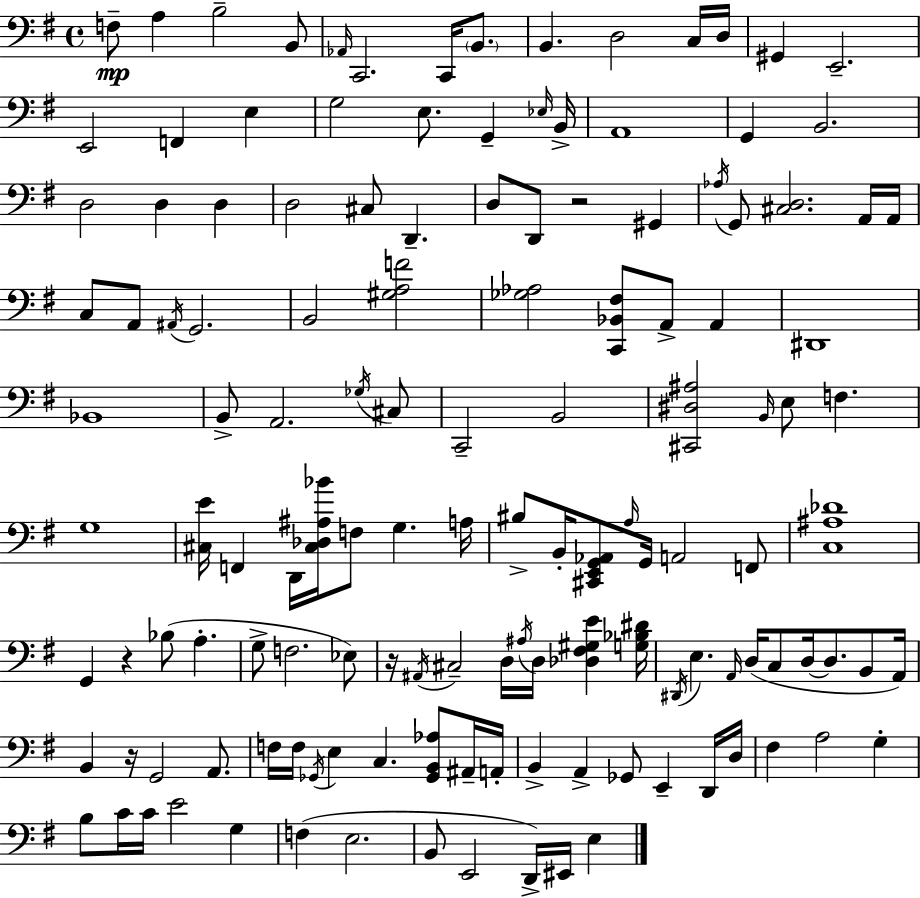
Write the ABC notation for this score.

X:1
T:
M:C
L:1/8
K:G clef=bass
!mp!!tenuto!=F, A,2 !tenuto!B,4 B,, | {_A,,/2} C,,6 C,,/2 B,,3/2 | B,,3 D,4 C,/2 D,/2 | ^G,,2 !tenuto!E,,6 |
E,,4 =F,,2 E,2 | G,4 E,3/2 !tenuto!G,,2 {_E,/2} !accent!B,,/2 | A,,8 | G,,2 B,,6 |
D,4 D,2 D,2 | D,4 ^C, !tenuto!D,,3 | D, D,, z4 ^G,,2 | {/_A,/2} G,, [^C,D,]6 =A,,/2 =A,,/2 |
C, A,, {/^A,,/2} G,,6 | B,,4 [^G,A,=F]4 | [_G,_A,]4 [C,,_B,,F,] !accent!=A,, =A,,2 | ^D,,8 |
_B,,8 | !accent!B,, A,,6 {/_G,/2} ^C, | !tenuto!C,,4 B,,4 | [^C,,^D,^A,]4 {B,,/2} E, =F,3 |
G,8 | [^C,E]/2 =F,,2 D,,/2 [^C,_D,^A,_B]/2 =F, G,3 =A,/2 | !accent!^B, .=B,,/2 [^C,,E,,G,,_A,,] {=A,/2} G,,/2 =A,,4 =F,, | [C,^A,_D]8 |
G,,2 z2 (_B, .A,3 | !accent!G, =F,6 _E,) | z/2 {/^A,,/2} !tenuto!^C,4 D,/2 {/^A,/2} D,/2 [_D,F,^G,E]2 [=G,_B,^D]/2 | {/^D,,/2} E,3 {A,,/2} (=D,/2 C, =D,/2- =D,3/2 B,, A,,/2) |
B,,2 z/2 G,,4 A,,3/2 | =F,/2 =F,/2 {/_G,,/2} E,2 C,3 [_G,,B,,_A,] !tenuto!^A,,/2 .=A,,/2 | !accent!B,,2 !accent!A,,2 _G,, !tenuto!E,,2 D,,/2 D,/2 | F,2 A,4 .G,2 |
B, C/2 C/2 E4 G,2 | (=F,2 E,6 | B,, E,,4 !accent!D,,/2) ^E,,/2 =E,2 |]